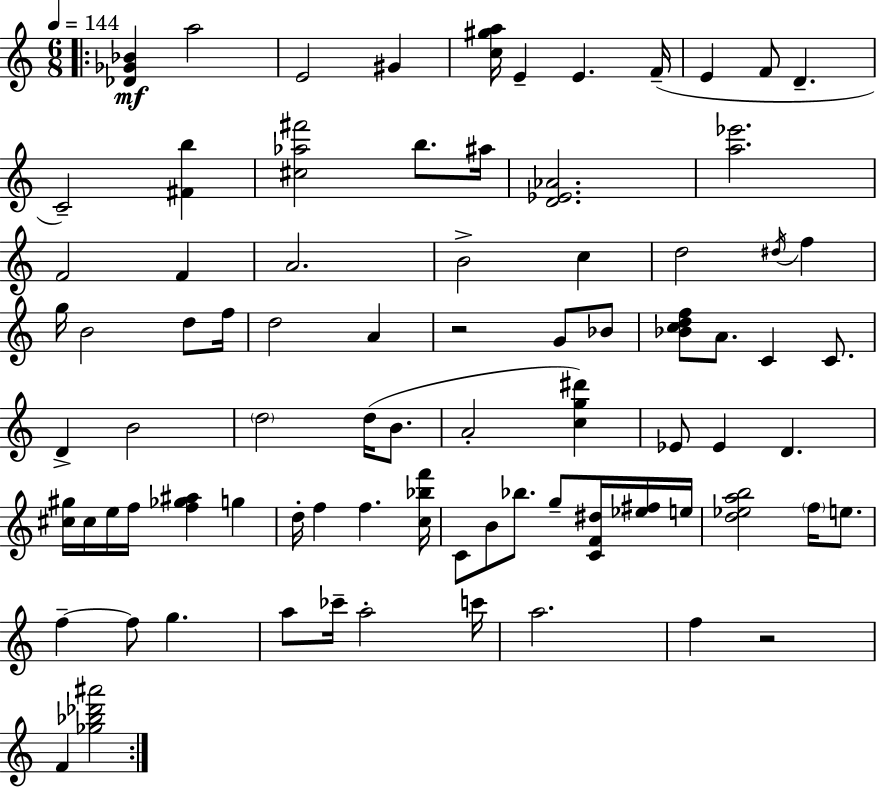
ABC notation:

X:1
T:
M:6/8
L:1/8
Q:1/4=144
K:C
|: !mf![_D_G_B]2 a4 | E4 ^G2 | [c^ga]/2 !tenuto!E2 E3 (!tenuto!F/2 | E2 F !tenuto!D3 |
!tenuto!C4) [^Fb]2 | [^c_a^f']4 b3/2 ^a/2 | [D_E_A]6 | [a_e']6 |
F4 F2 | A6 | !accent!B4 c2 | d4 {/^d/2} f2 |
g/2 B4 d f/2 | d4 A2 | z4 G _B | [_Bcdf] A3/2 C2 C3/2 |
!accent!D2 B4 | d4 (d/2 B3/2 | .A4 [cg^d']2) | _E _E2 D3 |
[^c^g]/2 ^c/2 e/2 f/2 [f_g^a]2 =g2 | .d/2 f2 f3 [c_bf']/2 | C B _b3/2 !tenuto!g [CF^d]/2 [_e^f]/2 =e/2 | [d_eab]4 f/2 =e3/2 |
!tenuto!f2- f g3 | a !tenuto!_c'/2 .a4 =c'/2 | a6 | f2 z4 |
F2 [_g_b_d'^a']4 :|